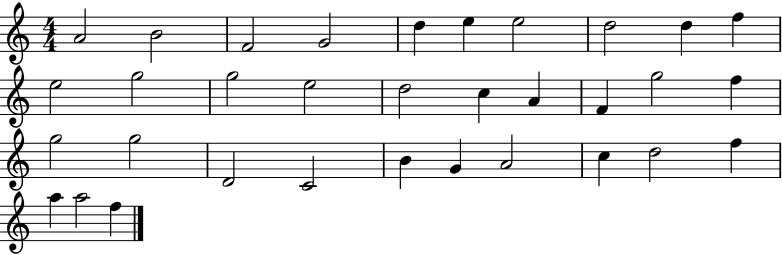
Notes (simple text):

A4/h B4/h F4/h G4/h D5/q E5/q E5/h D5/h D5/q F5/q E5/h G5/h G5/h E5/h D5/h C5/q A4/q F4/q G5/h F5/q G5/h G5/h D4/h C4/h B4/q G4/q A4/h C5/q D5/h F5/q A5/q A5/h F5/q